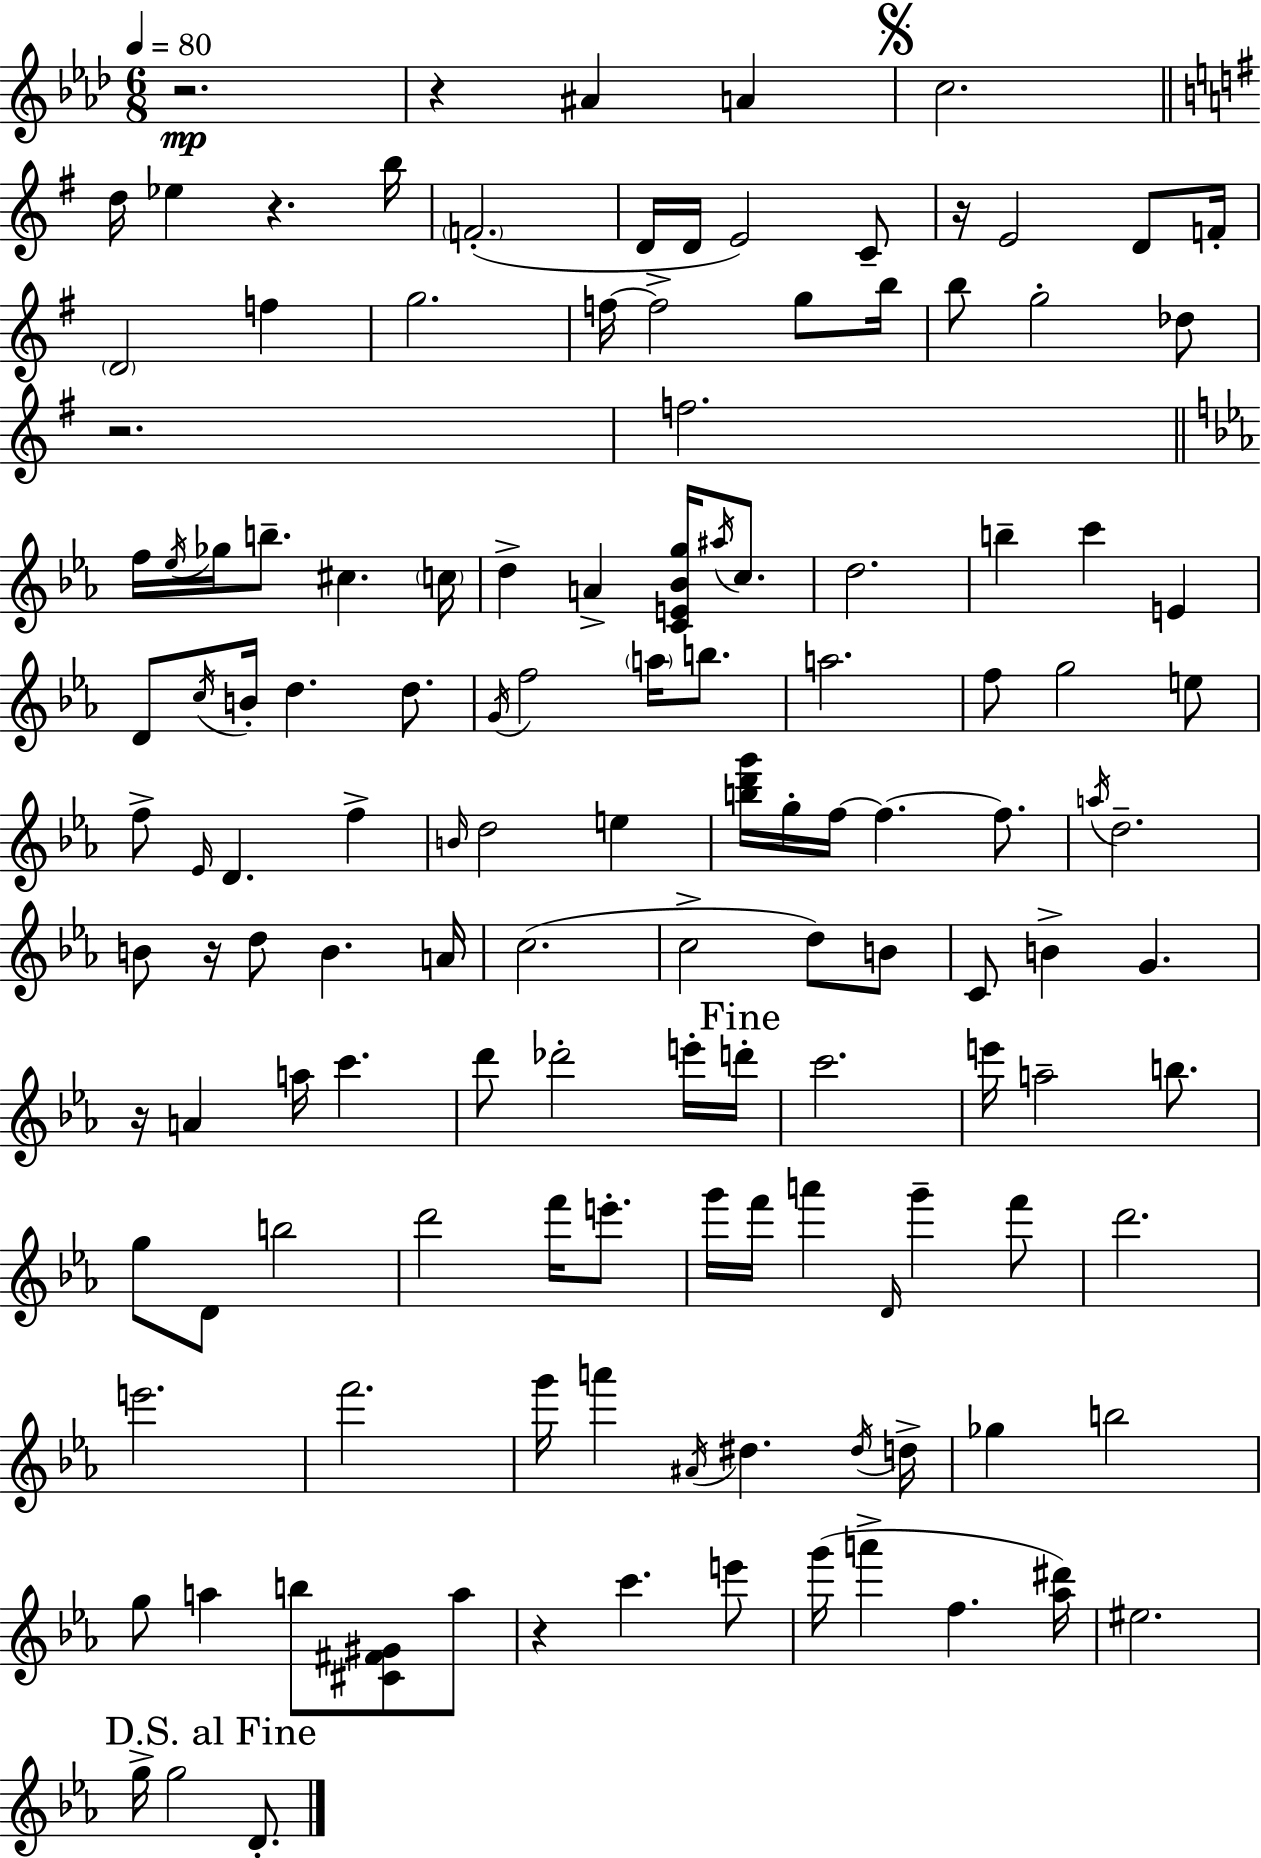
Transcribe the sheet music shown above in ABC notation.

X:1
T:
M:6/8
L:1/8
Q:1/4=80
K:Ab
!mp!z6 | z2 ^A2 =A2 !segno!| c6 ||
K:Em
d/2 _e2 z3 b/2 | (.=F6 | D/2 D/2 E4) !tenuto!C | z/2 E4 D .=F/2 |
D4 =f2 | g6 | =f/2- !accent!=f4 g b/2 | b .g4 _d |
z6 | =f6 ||
K:Eb
f/2 {/e/2} _g/2 !tenuto!=b3/2 ^c3 =c/2 | !accent!d2 !accent!=A2 [C=EBg]/2 {/^a/2} c3/2 | d6 | !tenuto!=b2 c'2 =E2 |
D {/c/2} .=B/2 d3 d3/2 | {/G/2} f4 =a/2 =b3/2 | =a6 | f g4 =e |
!accent!f {E/2} D3 !accent!f2 | {=B/2} d4 =e2 | [=bd'g']/2 .g/2 f/2- f3- f3/2 | {/=a/2} !tenuto!d6 |
=B z/2 d =B3 =A/2 | (c6 | !accent!c4 d) =B | C !accent!=B2 G3 |
z/2 =A2 =a/2 c'3 | d' ._d'4 .=e'/2 .=d'/2 "^Fine"| c'6 | =e'/2 !tenuto!=a4 =b3/2 |
g D =b4 | d'4 f'/2 .=e'3/2 | g'/2 f'/2 =a'2 {D/2} !tenuto!g'2 f' | d'6 |
=e'6 | f'6 | g'/2 =a'2 {/^A/2} ^d3 {/^d/2} !accent!=d/2 | _g2 =b4 |
g =a2 =b [^C^F^G] =a | z2 c'3 =e' | (g'/2 !accent!=a'2 f3 [_a^d']/2) | ^e6 |
!accent!g/2 g4 .D3/2 "^D.S. al Fine"|]